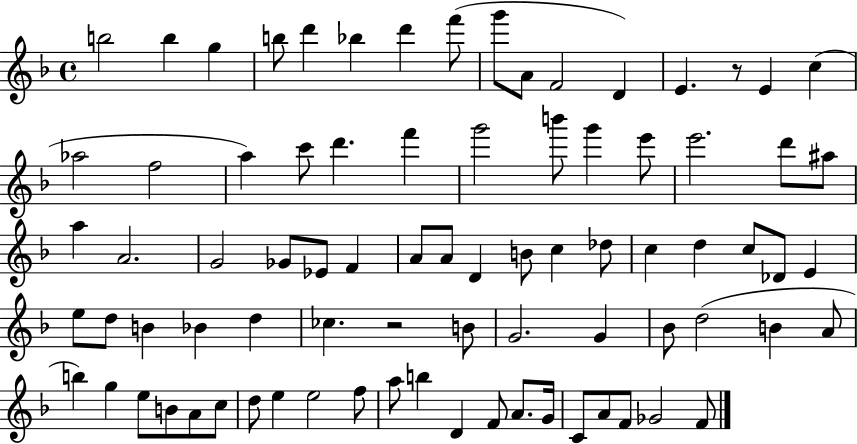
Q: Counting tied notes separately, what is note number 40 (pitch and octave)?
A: Db5